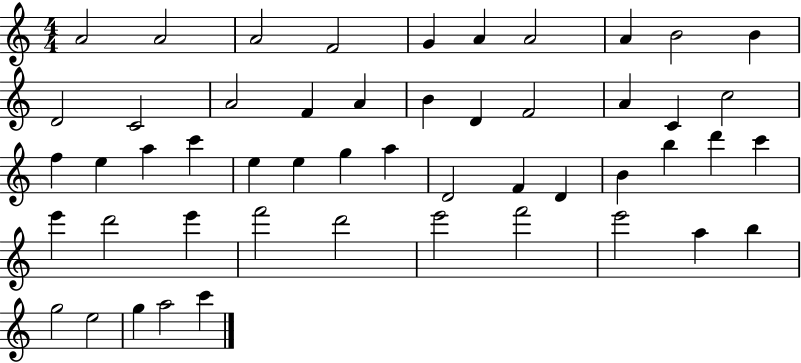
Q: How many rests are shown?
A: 0